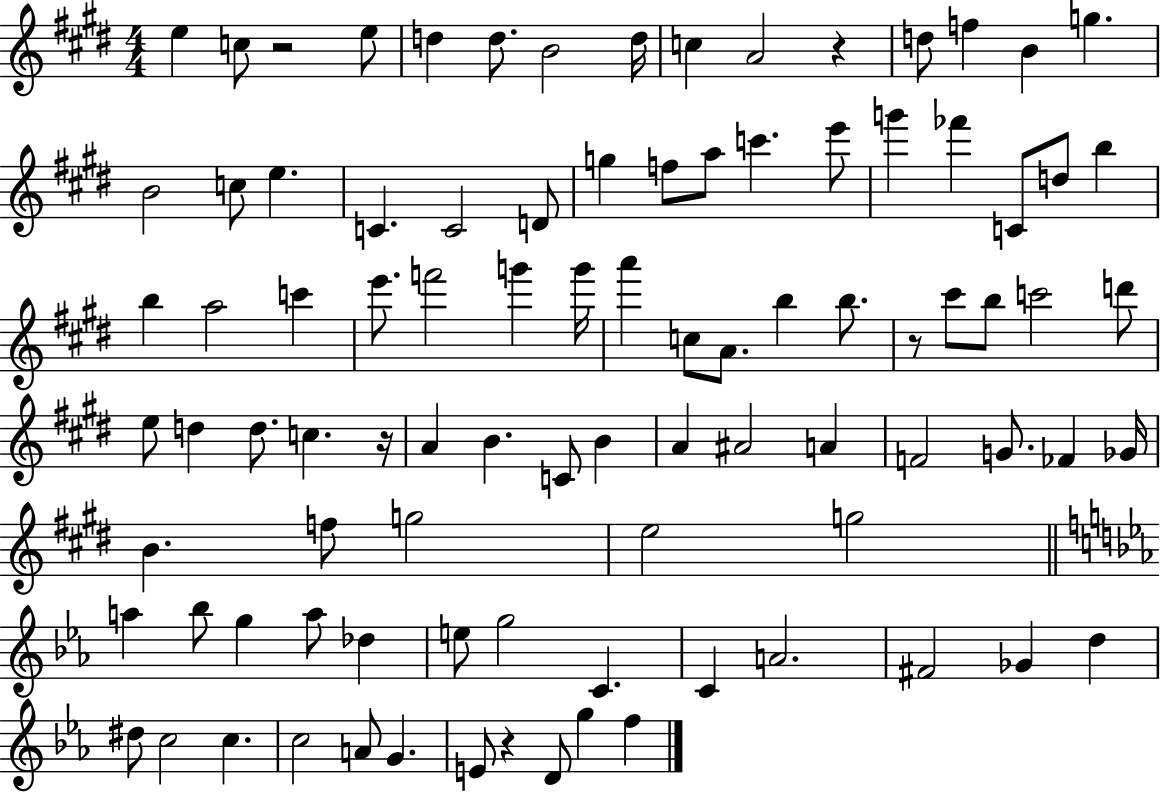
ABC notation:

X:1
T:
M:4/4
L:1/8
K:E
e2 =c z4 e | =d2 =d3/2 B4 =d/2 | =c2 A4 z2 | =d =f2 B2 =g3 |
B4 =c e3 | =C3 =C4 =D | =g2 =f a =c'3 e' | =g'2 _f'2 =C =d b2 |
b2 a4 =c'2 | e'3/2 =f'4 =g'2 =g'/2 | a'2 =c A3/2 b2 b3/2 | z c' b =c'4 =d' |
e =d2 =d3/2 =c3 z/2 | A2 B3 =C B2 | A2 ^A4 =A2 | =F4 =G3/2 _F2 _G/2 |
B3 =f =g4 | e4 =g4 ||
K:Eb
=a2 b g2 =a _d2 | =e g4 C3 | C2 =A6 | ^F4 _G2 d2 |
^d c4 c3 | c4 =A G3 | =E z2 D g2 f2 |]